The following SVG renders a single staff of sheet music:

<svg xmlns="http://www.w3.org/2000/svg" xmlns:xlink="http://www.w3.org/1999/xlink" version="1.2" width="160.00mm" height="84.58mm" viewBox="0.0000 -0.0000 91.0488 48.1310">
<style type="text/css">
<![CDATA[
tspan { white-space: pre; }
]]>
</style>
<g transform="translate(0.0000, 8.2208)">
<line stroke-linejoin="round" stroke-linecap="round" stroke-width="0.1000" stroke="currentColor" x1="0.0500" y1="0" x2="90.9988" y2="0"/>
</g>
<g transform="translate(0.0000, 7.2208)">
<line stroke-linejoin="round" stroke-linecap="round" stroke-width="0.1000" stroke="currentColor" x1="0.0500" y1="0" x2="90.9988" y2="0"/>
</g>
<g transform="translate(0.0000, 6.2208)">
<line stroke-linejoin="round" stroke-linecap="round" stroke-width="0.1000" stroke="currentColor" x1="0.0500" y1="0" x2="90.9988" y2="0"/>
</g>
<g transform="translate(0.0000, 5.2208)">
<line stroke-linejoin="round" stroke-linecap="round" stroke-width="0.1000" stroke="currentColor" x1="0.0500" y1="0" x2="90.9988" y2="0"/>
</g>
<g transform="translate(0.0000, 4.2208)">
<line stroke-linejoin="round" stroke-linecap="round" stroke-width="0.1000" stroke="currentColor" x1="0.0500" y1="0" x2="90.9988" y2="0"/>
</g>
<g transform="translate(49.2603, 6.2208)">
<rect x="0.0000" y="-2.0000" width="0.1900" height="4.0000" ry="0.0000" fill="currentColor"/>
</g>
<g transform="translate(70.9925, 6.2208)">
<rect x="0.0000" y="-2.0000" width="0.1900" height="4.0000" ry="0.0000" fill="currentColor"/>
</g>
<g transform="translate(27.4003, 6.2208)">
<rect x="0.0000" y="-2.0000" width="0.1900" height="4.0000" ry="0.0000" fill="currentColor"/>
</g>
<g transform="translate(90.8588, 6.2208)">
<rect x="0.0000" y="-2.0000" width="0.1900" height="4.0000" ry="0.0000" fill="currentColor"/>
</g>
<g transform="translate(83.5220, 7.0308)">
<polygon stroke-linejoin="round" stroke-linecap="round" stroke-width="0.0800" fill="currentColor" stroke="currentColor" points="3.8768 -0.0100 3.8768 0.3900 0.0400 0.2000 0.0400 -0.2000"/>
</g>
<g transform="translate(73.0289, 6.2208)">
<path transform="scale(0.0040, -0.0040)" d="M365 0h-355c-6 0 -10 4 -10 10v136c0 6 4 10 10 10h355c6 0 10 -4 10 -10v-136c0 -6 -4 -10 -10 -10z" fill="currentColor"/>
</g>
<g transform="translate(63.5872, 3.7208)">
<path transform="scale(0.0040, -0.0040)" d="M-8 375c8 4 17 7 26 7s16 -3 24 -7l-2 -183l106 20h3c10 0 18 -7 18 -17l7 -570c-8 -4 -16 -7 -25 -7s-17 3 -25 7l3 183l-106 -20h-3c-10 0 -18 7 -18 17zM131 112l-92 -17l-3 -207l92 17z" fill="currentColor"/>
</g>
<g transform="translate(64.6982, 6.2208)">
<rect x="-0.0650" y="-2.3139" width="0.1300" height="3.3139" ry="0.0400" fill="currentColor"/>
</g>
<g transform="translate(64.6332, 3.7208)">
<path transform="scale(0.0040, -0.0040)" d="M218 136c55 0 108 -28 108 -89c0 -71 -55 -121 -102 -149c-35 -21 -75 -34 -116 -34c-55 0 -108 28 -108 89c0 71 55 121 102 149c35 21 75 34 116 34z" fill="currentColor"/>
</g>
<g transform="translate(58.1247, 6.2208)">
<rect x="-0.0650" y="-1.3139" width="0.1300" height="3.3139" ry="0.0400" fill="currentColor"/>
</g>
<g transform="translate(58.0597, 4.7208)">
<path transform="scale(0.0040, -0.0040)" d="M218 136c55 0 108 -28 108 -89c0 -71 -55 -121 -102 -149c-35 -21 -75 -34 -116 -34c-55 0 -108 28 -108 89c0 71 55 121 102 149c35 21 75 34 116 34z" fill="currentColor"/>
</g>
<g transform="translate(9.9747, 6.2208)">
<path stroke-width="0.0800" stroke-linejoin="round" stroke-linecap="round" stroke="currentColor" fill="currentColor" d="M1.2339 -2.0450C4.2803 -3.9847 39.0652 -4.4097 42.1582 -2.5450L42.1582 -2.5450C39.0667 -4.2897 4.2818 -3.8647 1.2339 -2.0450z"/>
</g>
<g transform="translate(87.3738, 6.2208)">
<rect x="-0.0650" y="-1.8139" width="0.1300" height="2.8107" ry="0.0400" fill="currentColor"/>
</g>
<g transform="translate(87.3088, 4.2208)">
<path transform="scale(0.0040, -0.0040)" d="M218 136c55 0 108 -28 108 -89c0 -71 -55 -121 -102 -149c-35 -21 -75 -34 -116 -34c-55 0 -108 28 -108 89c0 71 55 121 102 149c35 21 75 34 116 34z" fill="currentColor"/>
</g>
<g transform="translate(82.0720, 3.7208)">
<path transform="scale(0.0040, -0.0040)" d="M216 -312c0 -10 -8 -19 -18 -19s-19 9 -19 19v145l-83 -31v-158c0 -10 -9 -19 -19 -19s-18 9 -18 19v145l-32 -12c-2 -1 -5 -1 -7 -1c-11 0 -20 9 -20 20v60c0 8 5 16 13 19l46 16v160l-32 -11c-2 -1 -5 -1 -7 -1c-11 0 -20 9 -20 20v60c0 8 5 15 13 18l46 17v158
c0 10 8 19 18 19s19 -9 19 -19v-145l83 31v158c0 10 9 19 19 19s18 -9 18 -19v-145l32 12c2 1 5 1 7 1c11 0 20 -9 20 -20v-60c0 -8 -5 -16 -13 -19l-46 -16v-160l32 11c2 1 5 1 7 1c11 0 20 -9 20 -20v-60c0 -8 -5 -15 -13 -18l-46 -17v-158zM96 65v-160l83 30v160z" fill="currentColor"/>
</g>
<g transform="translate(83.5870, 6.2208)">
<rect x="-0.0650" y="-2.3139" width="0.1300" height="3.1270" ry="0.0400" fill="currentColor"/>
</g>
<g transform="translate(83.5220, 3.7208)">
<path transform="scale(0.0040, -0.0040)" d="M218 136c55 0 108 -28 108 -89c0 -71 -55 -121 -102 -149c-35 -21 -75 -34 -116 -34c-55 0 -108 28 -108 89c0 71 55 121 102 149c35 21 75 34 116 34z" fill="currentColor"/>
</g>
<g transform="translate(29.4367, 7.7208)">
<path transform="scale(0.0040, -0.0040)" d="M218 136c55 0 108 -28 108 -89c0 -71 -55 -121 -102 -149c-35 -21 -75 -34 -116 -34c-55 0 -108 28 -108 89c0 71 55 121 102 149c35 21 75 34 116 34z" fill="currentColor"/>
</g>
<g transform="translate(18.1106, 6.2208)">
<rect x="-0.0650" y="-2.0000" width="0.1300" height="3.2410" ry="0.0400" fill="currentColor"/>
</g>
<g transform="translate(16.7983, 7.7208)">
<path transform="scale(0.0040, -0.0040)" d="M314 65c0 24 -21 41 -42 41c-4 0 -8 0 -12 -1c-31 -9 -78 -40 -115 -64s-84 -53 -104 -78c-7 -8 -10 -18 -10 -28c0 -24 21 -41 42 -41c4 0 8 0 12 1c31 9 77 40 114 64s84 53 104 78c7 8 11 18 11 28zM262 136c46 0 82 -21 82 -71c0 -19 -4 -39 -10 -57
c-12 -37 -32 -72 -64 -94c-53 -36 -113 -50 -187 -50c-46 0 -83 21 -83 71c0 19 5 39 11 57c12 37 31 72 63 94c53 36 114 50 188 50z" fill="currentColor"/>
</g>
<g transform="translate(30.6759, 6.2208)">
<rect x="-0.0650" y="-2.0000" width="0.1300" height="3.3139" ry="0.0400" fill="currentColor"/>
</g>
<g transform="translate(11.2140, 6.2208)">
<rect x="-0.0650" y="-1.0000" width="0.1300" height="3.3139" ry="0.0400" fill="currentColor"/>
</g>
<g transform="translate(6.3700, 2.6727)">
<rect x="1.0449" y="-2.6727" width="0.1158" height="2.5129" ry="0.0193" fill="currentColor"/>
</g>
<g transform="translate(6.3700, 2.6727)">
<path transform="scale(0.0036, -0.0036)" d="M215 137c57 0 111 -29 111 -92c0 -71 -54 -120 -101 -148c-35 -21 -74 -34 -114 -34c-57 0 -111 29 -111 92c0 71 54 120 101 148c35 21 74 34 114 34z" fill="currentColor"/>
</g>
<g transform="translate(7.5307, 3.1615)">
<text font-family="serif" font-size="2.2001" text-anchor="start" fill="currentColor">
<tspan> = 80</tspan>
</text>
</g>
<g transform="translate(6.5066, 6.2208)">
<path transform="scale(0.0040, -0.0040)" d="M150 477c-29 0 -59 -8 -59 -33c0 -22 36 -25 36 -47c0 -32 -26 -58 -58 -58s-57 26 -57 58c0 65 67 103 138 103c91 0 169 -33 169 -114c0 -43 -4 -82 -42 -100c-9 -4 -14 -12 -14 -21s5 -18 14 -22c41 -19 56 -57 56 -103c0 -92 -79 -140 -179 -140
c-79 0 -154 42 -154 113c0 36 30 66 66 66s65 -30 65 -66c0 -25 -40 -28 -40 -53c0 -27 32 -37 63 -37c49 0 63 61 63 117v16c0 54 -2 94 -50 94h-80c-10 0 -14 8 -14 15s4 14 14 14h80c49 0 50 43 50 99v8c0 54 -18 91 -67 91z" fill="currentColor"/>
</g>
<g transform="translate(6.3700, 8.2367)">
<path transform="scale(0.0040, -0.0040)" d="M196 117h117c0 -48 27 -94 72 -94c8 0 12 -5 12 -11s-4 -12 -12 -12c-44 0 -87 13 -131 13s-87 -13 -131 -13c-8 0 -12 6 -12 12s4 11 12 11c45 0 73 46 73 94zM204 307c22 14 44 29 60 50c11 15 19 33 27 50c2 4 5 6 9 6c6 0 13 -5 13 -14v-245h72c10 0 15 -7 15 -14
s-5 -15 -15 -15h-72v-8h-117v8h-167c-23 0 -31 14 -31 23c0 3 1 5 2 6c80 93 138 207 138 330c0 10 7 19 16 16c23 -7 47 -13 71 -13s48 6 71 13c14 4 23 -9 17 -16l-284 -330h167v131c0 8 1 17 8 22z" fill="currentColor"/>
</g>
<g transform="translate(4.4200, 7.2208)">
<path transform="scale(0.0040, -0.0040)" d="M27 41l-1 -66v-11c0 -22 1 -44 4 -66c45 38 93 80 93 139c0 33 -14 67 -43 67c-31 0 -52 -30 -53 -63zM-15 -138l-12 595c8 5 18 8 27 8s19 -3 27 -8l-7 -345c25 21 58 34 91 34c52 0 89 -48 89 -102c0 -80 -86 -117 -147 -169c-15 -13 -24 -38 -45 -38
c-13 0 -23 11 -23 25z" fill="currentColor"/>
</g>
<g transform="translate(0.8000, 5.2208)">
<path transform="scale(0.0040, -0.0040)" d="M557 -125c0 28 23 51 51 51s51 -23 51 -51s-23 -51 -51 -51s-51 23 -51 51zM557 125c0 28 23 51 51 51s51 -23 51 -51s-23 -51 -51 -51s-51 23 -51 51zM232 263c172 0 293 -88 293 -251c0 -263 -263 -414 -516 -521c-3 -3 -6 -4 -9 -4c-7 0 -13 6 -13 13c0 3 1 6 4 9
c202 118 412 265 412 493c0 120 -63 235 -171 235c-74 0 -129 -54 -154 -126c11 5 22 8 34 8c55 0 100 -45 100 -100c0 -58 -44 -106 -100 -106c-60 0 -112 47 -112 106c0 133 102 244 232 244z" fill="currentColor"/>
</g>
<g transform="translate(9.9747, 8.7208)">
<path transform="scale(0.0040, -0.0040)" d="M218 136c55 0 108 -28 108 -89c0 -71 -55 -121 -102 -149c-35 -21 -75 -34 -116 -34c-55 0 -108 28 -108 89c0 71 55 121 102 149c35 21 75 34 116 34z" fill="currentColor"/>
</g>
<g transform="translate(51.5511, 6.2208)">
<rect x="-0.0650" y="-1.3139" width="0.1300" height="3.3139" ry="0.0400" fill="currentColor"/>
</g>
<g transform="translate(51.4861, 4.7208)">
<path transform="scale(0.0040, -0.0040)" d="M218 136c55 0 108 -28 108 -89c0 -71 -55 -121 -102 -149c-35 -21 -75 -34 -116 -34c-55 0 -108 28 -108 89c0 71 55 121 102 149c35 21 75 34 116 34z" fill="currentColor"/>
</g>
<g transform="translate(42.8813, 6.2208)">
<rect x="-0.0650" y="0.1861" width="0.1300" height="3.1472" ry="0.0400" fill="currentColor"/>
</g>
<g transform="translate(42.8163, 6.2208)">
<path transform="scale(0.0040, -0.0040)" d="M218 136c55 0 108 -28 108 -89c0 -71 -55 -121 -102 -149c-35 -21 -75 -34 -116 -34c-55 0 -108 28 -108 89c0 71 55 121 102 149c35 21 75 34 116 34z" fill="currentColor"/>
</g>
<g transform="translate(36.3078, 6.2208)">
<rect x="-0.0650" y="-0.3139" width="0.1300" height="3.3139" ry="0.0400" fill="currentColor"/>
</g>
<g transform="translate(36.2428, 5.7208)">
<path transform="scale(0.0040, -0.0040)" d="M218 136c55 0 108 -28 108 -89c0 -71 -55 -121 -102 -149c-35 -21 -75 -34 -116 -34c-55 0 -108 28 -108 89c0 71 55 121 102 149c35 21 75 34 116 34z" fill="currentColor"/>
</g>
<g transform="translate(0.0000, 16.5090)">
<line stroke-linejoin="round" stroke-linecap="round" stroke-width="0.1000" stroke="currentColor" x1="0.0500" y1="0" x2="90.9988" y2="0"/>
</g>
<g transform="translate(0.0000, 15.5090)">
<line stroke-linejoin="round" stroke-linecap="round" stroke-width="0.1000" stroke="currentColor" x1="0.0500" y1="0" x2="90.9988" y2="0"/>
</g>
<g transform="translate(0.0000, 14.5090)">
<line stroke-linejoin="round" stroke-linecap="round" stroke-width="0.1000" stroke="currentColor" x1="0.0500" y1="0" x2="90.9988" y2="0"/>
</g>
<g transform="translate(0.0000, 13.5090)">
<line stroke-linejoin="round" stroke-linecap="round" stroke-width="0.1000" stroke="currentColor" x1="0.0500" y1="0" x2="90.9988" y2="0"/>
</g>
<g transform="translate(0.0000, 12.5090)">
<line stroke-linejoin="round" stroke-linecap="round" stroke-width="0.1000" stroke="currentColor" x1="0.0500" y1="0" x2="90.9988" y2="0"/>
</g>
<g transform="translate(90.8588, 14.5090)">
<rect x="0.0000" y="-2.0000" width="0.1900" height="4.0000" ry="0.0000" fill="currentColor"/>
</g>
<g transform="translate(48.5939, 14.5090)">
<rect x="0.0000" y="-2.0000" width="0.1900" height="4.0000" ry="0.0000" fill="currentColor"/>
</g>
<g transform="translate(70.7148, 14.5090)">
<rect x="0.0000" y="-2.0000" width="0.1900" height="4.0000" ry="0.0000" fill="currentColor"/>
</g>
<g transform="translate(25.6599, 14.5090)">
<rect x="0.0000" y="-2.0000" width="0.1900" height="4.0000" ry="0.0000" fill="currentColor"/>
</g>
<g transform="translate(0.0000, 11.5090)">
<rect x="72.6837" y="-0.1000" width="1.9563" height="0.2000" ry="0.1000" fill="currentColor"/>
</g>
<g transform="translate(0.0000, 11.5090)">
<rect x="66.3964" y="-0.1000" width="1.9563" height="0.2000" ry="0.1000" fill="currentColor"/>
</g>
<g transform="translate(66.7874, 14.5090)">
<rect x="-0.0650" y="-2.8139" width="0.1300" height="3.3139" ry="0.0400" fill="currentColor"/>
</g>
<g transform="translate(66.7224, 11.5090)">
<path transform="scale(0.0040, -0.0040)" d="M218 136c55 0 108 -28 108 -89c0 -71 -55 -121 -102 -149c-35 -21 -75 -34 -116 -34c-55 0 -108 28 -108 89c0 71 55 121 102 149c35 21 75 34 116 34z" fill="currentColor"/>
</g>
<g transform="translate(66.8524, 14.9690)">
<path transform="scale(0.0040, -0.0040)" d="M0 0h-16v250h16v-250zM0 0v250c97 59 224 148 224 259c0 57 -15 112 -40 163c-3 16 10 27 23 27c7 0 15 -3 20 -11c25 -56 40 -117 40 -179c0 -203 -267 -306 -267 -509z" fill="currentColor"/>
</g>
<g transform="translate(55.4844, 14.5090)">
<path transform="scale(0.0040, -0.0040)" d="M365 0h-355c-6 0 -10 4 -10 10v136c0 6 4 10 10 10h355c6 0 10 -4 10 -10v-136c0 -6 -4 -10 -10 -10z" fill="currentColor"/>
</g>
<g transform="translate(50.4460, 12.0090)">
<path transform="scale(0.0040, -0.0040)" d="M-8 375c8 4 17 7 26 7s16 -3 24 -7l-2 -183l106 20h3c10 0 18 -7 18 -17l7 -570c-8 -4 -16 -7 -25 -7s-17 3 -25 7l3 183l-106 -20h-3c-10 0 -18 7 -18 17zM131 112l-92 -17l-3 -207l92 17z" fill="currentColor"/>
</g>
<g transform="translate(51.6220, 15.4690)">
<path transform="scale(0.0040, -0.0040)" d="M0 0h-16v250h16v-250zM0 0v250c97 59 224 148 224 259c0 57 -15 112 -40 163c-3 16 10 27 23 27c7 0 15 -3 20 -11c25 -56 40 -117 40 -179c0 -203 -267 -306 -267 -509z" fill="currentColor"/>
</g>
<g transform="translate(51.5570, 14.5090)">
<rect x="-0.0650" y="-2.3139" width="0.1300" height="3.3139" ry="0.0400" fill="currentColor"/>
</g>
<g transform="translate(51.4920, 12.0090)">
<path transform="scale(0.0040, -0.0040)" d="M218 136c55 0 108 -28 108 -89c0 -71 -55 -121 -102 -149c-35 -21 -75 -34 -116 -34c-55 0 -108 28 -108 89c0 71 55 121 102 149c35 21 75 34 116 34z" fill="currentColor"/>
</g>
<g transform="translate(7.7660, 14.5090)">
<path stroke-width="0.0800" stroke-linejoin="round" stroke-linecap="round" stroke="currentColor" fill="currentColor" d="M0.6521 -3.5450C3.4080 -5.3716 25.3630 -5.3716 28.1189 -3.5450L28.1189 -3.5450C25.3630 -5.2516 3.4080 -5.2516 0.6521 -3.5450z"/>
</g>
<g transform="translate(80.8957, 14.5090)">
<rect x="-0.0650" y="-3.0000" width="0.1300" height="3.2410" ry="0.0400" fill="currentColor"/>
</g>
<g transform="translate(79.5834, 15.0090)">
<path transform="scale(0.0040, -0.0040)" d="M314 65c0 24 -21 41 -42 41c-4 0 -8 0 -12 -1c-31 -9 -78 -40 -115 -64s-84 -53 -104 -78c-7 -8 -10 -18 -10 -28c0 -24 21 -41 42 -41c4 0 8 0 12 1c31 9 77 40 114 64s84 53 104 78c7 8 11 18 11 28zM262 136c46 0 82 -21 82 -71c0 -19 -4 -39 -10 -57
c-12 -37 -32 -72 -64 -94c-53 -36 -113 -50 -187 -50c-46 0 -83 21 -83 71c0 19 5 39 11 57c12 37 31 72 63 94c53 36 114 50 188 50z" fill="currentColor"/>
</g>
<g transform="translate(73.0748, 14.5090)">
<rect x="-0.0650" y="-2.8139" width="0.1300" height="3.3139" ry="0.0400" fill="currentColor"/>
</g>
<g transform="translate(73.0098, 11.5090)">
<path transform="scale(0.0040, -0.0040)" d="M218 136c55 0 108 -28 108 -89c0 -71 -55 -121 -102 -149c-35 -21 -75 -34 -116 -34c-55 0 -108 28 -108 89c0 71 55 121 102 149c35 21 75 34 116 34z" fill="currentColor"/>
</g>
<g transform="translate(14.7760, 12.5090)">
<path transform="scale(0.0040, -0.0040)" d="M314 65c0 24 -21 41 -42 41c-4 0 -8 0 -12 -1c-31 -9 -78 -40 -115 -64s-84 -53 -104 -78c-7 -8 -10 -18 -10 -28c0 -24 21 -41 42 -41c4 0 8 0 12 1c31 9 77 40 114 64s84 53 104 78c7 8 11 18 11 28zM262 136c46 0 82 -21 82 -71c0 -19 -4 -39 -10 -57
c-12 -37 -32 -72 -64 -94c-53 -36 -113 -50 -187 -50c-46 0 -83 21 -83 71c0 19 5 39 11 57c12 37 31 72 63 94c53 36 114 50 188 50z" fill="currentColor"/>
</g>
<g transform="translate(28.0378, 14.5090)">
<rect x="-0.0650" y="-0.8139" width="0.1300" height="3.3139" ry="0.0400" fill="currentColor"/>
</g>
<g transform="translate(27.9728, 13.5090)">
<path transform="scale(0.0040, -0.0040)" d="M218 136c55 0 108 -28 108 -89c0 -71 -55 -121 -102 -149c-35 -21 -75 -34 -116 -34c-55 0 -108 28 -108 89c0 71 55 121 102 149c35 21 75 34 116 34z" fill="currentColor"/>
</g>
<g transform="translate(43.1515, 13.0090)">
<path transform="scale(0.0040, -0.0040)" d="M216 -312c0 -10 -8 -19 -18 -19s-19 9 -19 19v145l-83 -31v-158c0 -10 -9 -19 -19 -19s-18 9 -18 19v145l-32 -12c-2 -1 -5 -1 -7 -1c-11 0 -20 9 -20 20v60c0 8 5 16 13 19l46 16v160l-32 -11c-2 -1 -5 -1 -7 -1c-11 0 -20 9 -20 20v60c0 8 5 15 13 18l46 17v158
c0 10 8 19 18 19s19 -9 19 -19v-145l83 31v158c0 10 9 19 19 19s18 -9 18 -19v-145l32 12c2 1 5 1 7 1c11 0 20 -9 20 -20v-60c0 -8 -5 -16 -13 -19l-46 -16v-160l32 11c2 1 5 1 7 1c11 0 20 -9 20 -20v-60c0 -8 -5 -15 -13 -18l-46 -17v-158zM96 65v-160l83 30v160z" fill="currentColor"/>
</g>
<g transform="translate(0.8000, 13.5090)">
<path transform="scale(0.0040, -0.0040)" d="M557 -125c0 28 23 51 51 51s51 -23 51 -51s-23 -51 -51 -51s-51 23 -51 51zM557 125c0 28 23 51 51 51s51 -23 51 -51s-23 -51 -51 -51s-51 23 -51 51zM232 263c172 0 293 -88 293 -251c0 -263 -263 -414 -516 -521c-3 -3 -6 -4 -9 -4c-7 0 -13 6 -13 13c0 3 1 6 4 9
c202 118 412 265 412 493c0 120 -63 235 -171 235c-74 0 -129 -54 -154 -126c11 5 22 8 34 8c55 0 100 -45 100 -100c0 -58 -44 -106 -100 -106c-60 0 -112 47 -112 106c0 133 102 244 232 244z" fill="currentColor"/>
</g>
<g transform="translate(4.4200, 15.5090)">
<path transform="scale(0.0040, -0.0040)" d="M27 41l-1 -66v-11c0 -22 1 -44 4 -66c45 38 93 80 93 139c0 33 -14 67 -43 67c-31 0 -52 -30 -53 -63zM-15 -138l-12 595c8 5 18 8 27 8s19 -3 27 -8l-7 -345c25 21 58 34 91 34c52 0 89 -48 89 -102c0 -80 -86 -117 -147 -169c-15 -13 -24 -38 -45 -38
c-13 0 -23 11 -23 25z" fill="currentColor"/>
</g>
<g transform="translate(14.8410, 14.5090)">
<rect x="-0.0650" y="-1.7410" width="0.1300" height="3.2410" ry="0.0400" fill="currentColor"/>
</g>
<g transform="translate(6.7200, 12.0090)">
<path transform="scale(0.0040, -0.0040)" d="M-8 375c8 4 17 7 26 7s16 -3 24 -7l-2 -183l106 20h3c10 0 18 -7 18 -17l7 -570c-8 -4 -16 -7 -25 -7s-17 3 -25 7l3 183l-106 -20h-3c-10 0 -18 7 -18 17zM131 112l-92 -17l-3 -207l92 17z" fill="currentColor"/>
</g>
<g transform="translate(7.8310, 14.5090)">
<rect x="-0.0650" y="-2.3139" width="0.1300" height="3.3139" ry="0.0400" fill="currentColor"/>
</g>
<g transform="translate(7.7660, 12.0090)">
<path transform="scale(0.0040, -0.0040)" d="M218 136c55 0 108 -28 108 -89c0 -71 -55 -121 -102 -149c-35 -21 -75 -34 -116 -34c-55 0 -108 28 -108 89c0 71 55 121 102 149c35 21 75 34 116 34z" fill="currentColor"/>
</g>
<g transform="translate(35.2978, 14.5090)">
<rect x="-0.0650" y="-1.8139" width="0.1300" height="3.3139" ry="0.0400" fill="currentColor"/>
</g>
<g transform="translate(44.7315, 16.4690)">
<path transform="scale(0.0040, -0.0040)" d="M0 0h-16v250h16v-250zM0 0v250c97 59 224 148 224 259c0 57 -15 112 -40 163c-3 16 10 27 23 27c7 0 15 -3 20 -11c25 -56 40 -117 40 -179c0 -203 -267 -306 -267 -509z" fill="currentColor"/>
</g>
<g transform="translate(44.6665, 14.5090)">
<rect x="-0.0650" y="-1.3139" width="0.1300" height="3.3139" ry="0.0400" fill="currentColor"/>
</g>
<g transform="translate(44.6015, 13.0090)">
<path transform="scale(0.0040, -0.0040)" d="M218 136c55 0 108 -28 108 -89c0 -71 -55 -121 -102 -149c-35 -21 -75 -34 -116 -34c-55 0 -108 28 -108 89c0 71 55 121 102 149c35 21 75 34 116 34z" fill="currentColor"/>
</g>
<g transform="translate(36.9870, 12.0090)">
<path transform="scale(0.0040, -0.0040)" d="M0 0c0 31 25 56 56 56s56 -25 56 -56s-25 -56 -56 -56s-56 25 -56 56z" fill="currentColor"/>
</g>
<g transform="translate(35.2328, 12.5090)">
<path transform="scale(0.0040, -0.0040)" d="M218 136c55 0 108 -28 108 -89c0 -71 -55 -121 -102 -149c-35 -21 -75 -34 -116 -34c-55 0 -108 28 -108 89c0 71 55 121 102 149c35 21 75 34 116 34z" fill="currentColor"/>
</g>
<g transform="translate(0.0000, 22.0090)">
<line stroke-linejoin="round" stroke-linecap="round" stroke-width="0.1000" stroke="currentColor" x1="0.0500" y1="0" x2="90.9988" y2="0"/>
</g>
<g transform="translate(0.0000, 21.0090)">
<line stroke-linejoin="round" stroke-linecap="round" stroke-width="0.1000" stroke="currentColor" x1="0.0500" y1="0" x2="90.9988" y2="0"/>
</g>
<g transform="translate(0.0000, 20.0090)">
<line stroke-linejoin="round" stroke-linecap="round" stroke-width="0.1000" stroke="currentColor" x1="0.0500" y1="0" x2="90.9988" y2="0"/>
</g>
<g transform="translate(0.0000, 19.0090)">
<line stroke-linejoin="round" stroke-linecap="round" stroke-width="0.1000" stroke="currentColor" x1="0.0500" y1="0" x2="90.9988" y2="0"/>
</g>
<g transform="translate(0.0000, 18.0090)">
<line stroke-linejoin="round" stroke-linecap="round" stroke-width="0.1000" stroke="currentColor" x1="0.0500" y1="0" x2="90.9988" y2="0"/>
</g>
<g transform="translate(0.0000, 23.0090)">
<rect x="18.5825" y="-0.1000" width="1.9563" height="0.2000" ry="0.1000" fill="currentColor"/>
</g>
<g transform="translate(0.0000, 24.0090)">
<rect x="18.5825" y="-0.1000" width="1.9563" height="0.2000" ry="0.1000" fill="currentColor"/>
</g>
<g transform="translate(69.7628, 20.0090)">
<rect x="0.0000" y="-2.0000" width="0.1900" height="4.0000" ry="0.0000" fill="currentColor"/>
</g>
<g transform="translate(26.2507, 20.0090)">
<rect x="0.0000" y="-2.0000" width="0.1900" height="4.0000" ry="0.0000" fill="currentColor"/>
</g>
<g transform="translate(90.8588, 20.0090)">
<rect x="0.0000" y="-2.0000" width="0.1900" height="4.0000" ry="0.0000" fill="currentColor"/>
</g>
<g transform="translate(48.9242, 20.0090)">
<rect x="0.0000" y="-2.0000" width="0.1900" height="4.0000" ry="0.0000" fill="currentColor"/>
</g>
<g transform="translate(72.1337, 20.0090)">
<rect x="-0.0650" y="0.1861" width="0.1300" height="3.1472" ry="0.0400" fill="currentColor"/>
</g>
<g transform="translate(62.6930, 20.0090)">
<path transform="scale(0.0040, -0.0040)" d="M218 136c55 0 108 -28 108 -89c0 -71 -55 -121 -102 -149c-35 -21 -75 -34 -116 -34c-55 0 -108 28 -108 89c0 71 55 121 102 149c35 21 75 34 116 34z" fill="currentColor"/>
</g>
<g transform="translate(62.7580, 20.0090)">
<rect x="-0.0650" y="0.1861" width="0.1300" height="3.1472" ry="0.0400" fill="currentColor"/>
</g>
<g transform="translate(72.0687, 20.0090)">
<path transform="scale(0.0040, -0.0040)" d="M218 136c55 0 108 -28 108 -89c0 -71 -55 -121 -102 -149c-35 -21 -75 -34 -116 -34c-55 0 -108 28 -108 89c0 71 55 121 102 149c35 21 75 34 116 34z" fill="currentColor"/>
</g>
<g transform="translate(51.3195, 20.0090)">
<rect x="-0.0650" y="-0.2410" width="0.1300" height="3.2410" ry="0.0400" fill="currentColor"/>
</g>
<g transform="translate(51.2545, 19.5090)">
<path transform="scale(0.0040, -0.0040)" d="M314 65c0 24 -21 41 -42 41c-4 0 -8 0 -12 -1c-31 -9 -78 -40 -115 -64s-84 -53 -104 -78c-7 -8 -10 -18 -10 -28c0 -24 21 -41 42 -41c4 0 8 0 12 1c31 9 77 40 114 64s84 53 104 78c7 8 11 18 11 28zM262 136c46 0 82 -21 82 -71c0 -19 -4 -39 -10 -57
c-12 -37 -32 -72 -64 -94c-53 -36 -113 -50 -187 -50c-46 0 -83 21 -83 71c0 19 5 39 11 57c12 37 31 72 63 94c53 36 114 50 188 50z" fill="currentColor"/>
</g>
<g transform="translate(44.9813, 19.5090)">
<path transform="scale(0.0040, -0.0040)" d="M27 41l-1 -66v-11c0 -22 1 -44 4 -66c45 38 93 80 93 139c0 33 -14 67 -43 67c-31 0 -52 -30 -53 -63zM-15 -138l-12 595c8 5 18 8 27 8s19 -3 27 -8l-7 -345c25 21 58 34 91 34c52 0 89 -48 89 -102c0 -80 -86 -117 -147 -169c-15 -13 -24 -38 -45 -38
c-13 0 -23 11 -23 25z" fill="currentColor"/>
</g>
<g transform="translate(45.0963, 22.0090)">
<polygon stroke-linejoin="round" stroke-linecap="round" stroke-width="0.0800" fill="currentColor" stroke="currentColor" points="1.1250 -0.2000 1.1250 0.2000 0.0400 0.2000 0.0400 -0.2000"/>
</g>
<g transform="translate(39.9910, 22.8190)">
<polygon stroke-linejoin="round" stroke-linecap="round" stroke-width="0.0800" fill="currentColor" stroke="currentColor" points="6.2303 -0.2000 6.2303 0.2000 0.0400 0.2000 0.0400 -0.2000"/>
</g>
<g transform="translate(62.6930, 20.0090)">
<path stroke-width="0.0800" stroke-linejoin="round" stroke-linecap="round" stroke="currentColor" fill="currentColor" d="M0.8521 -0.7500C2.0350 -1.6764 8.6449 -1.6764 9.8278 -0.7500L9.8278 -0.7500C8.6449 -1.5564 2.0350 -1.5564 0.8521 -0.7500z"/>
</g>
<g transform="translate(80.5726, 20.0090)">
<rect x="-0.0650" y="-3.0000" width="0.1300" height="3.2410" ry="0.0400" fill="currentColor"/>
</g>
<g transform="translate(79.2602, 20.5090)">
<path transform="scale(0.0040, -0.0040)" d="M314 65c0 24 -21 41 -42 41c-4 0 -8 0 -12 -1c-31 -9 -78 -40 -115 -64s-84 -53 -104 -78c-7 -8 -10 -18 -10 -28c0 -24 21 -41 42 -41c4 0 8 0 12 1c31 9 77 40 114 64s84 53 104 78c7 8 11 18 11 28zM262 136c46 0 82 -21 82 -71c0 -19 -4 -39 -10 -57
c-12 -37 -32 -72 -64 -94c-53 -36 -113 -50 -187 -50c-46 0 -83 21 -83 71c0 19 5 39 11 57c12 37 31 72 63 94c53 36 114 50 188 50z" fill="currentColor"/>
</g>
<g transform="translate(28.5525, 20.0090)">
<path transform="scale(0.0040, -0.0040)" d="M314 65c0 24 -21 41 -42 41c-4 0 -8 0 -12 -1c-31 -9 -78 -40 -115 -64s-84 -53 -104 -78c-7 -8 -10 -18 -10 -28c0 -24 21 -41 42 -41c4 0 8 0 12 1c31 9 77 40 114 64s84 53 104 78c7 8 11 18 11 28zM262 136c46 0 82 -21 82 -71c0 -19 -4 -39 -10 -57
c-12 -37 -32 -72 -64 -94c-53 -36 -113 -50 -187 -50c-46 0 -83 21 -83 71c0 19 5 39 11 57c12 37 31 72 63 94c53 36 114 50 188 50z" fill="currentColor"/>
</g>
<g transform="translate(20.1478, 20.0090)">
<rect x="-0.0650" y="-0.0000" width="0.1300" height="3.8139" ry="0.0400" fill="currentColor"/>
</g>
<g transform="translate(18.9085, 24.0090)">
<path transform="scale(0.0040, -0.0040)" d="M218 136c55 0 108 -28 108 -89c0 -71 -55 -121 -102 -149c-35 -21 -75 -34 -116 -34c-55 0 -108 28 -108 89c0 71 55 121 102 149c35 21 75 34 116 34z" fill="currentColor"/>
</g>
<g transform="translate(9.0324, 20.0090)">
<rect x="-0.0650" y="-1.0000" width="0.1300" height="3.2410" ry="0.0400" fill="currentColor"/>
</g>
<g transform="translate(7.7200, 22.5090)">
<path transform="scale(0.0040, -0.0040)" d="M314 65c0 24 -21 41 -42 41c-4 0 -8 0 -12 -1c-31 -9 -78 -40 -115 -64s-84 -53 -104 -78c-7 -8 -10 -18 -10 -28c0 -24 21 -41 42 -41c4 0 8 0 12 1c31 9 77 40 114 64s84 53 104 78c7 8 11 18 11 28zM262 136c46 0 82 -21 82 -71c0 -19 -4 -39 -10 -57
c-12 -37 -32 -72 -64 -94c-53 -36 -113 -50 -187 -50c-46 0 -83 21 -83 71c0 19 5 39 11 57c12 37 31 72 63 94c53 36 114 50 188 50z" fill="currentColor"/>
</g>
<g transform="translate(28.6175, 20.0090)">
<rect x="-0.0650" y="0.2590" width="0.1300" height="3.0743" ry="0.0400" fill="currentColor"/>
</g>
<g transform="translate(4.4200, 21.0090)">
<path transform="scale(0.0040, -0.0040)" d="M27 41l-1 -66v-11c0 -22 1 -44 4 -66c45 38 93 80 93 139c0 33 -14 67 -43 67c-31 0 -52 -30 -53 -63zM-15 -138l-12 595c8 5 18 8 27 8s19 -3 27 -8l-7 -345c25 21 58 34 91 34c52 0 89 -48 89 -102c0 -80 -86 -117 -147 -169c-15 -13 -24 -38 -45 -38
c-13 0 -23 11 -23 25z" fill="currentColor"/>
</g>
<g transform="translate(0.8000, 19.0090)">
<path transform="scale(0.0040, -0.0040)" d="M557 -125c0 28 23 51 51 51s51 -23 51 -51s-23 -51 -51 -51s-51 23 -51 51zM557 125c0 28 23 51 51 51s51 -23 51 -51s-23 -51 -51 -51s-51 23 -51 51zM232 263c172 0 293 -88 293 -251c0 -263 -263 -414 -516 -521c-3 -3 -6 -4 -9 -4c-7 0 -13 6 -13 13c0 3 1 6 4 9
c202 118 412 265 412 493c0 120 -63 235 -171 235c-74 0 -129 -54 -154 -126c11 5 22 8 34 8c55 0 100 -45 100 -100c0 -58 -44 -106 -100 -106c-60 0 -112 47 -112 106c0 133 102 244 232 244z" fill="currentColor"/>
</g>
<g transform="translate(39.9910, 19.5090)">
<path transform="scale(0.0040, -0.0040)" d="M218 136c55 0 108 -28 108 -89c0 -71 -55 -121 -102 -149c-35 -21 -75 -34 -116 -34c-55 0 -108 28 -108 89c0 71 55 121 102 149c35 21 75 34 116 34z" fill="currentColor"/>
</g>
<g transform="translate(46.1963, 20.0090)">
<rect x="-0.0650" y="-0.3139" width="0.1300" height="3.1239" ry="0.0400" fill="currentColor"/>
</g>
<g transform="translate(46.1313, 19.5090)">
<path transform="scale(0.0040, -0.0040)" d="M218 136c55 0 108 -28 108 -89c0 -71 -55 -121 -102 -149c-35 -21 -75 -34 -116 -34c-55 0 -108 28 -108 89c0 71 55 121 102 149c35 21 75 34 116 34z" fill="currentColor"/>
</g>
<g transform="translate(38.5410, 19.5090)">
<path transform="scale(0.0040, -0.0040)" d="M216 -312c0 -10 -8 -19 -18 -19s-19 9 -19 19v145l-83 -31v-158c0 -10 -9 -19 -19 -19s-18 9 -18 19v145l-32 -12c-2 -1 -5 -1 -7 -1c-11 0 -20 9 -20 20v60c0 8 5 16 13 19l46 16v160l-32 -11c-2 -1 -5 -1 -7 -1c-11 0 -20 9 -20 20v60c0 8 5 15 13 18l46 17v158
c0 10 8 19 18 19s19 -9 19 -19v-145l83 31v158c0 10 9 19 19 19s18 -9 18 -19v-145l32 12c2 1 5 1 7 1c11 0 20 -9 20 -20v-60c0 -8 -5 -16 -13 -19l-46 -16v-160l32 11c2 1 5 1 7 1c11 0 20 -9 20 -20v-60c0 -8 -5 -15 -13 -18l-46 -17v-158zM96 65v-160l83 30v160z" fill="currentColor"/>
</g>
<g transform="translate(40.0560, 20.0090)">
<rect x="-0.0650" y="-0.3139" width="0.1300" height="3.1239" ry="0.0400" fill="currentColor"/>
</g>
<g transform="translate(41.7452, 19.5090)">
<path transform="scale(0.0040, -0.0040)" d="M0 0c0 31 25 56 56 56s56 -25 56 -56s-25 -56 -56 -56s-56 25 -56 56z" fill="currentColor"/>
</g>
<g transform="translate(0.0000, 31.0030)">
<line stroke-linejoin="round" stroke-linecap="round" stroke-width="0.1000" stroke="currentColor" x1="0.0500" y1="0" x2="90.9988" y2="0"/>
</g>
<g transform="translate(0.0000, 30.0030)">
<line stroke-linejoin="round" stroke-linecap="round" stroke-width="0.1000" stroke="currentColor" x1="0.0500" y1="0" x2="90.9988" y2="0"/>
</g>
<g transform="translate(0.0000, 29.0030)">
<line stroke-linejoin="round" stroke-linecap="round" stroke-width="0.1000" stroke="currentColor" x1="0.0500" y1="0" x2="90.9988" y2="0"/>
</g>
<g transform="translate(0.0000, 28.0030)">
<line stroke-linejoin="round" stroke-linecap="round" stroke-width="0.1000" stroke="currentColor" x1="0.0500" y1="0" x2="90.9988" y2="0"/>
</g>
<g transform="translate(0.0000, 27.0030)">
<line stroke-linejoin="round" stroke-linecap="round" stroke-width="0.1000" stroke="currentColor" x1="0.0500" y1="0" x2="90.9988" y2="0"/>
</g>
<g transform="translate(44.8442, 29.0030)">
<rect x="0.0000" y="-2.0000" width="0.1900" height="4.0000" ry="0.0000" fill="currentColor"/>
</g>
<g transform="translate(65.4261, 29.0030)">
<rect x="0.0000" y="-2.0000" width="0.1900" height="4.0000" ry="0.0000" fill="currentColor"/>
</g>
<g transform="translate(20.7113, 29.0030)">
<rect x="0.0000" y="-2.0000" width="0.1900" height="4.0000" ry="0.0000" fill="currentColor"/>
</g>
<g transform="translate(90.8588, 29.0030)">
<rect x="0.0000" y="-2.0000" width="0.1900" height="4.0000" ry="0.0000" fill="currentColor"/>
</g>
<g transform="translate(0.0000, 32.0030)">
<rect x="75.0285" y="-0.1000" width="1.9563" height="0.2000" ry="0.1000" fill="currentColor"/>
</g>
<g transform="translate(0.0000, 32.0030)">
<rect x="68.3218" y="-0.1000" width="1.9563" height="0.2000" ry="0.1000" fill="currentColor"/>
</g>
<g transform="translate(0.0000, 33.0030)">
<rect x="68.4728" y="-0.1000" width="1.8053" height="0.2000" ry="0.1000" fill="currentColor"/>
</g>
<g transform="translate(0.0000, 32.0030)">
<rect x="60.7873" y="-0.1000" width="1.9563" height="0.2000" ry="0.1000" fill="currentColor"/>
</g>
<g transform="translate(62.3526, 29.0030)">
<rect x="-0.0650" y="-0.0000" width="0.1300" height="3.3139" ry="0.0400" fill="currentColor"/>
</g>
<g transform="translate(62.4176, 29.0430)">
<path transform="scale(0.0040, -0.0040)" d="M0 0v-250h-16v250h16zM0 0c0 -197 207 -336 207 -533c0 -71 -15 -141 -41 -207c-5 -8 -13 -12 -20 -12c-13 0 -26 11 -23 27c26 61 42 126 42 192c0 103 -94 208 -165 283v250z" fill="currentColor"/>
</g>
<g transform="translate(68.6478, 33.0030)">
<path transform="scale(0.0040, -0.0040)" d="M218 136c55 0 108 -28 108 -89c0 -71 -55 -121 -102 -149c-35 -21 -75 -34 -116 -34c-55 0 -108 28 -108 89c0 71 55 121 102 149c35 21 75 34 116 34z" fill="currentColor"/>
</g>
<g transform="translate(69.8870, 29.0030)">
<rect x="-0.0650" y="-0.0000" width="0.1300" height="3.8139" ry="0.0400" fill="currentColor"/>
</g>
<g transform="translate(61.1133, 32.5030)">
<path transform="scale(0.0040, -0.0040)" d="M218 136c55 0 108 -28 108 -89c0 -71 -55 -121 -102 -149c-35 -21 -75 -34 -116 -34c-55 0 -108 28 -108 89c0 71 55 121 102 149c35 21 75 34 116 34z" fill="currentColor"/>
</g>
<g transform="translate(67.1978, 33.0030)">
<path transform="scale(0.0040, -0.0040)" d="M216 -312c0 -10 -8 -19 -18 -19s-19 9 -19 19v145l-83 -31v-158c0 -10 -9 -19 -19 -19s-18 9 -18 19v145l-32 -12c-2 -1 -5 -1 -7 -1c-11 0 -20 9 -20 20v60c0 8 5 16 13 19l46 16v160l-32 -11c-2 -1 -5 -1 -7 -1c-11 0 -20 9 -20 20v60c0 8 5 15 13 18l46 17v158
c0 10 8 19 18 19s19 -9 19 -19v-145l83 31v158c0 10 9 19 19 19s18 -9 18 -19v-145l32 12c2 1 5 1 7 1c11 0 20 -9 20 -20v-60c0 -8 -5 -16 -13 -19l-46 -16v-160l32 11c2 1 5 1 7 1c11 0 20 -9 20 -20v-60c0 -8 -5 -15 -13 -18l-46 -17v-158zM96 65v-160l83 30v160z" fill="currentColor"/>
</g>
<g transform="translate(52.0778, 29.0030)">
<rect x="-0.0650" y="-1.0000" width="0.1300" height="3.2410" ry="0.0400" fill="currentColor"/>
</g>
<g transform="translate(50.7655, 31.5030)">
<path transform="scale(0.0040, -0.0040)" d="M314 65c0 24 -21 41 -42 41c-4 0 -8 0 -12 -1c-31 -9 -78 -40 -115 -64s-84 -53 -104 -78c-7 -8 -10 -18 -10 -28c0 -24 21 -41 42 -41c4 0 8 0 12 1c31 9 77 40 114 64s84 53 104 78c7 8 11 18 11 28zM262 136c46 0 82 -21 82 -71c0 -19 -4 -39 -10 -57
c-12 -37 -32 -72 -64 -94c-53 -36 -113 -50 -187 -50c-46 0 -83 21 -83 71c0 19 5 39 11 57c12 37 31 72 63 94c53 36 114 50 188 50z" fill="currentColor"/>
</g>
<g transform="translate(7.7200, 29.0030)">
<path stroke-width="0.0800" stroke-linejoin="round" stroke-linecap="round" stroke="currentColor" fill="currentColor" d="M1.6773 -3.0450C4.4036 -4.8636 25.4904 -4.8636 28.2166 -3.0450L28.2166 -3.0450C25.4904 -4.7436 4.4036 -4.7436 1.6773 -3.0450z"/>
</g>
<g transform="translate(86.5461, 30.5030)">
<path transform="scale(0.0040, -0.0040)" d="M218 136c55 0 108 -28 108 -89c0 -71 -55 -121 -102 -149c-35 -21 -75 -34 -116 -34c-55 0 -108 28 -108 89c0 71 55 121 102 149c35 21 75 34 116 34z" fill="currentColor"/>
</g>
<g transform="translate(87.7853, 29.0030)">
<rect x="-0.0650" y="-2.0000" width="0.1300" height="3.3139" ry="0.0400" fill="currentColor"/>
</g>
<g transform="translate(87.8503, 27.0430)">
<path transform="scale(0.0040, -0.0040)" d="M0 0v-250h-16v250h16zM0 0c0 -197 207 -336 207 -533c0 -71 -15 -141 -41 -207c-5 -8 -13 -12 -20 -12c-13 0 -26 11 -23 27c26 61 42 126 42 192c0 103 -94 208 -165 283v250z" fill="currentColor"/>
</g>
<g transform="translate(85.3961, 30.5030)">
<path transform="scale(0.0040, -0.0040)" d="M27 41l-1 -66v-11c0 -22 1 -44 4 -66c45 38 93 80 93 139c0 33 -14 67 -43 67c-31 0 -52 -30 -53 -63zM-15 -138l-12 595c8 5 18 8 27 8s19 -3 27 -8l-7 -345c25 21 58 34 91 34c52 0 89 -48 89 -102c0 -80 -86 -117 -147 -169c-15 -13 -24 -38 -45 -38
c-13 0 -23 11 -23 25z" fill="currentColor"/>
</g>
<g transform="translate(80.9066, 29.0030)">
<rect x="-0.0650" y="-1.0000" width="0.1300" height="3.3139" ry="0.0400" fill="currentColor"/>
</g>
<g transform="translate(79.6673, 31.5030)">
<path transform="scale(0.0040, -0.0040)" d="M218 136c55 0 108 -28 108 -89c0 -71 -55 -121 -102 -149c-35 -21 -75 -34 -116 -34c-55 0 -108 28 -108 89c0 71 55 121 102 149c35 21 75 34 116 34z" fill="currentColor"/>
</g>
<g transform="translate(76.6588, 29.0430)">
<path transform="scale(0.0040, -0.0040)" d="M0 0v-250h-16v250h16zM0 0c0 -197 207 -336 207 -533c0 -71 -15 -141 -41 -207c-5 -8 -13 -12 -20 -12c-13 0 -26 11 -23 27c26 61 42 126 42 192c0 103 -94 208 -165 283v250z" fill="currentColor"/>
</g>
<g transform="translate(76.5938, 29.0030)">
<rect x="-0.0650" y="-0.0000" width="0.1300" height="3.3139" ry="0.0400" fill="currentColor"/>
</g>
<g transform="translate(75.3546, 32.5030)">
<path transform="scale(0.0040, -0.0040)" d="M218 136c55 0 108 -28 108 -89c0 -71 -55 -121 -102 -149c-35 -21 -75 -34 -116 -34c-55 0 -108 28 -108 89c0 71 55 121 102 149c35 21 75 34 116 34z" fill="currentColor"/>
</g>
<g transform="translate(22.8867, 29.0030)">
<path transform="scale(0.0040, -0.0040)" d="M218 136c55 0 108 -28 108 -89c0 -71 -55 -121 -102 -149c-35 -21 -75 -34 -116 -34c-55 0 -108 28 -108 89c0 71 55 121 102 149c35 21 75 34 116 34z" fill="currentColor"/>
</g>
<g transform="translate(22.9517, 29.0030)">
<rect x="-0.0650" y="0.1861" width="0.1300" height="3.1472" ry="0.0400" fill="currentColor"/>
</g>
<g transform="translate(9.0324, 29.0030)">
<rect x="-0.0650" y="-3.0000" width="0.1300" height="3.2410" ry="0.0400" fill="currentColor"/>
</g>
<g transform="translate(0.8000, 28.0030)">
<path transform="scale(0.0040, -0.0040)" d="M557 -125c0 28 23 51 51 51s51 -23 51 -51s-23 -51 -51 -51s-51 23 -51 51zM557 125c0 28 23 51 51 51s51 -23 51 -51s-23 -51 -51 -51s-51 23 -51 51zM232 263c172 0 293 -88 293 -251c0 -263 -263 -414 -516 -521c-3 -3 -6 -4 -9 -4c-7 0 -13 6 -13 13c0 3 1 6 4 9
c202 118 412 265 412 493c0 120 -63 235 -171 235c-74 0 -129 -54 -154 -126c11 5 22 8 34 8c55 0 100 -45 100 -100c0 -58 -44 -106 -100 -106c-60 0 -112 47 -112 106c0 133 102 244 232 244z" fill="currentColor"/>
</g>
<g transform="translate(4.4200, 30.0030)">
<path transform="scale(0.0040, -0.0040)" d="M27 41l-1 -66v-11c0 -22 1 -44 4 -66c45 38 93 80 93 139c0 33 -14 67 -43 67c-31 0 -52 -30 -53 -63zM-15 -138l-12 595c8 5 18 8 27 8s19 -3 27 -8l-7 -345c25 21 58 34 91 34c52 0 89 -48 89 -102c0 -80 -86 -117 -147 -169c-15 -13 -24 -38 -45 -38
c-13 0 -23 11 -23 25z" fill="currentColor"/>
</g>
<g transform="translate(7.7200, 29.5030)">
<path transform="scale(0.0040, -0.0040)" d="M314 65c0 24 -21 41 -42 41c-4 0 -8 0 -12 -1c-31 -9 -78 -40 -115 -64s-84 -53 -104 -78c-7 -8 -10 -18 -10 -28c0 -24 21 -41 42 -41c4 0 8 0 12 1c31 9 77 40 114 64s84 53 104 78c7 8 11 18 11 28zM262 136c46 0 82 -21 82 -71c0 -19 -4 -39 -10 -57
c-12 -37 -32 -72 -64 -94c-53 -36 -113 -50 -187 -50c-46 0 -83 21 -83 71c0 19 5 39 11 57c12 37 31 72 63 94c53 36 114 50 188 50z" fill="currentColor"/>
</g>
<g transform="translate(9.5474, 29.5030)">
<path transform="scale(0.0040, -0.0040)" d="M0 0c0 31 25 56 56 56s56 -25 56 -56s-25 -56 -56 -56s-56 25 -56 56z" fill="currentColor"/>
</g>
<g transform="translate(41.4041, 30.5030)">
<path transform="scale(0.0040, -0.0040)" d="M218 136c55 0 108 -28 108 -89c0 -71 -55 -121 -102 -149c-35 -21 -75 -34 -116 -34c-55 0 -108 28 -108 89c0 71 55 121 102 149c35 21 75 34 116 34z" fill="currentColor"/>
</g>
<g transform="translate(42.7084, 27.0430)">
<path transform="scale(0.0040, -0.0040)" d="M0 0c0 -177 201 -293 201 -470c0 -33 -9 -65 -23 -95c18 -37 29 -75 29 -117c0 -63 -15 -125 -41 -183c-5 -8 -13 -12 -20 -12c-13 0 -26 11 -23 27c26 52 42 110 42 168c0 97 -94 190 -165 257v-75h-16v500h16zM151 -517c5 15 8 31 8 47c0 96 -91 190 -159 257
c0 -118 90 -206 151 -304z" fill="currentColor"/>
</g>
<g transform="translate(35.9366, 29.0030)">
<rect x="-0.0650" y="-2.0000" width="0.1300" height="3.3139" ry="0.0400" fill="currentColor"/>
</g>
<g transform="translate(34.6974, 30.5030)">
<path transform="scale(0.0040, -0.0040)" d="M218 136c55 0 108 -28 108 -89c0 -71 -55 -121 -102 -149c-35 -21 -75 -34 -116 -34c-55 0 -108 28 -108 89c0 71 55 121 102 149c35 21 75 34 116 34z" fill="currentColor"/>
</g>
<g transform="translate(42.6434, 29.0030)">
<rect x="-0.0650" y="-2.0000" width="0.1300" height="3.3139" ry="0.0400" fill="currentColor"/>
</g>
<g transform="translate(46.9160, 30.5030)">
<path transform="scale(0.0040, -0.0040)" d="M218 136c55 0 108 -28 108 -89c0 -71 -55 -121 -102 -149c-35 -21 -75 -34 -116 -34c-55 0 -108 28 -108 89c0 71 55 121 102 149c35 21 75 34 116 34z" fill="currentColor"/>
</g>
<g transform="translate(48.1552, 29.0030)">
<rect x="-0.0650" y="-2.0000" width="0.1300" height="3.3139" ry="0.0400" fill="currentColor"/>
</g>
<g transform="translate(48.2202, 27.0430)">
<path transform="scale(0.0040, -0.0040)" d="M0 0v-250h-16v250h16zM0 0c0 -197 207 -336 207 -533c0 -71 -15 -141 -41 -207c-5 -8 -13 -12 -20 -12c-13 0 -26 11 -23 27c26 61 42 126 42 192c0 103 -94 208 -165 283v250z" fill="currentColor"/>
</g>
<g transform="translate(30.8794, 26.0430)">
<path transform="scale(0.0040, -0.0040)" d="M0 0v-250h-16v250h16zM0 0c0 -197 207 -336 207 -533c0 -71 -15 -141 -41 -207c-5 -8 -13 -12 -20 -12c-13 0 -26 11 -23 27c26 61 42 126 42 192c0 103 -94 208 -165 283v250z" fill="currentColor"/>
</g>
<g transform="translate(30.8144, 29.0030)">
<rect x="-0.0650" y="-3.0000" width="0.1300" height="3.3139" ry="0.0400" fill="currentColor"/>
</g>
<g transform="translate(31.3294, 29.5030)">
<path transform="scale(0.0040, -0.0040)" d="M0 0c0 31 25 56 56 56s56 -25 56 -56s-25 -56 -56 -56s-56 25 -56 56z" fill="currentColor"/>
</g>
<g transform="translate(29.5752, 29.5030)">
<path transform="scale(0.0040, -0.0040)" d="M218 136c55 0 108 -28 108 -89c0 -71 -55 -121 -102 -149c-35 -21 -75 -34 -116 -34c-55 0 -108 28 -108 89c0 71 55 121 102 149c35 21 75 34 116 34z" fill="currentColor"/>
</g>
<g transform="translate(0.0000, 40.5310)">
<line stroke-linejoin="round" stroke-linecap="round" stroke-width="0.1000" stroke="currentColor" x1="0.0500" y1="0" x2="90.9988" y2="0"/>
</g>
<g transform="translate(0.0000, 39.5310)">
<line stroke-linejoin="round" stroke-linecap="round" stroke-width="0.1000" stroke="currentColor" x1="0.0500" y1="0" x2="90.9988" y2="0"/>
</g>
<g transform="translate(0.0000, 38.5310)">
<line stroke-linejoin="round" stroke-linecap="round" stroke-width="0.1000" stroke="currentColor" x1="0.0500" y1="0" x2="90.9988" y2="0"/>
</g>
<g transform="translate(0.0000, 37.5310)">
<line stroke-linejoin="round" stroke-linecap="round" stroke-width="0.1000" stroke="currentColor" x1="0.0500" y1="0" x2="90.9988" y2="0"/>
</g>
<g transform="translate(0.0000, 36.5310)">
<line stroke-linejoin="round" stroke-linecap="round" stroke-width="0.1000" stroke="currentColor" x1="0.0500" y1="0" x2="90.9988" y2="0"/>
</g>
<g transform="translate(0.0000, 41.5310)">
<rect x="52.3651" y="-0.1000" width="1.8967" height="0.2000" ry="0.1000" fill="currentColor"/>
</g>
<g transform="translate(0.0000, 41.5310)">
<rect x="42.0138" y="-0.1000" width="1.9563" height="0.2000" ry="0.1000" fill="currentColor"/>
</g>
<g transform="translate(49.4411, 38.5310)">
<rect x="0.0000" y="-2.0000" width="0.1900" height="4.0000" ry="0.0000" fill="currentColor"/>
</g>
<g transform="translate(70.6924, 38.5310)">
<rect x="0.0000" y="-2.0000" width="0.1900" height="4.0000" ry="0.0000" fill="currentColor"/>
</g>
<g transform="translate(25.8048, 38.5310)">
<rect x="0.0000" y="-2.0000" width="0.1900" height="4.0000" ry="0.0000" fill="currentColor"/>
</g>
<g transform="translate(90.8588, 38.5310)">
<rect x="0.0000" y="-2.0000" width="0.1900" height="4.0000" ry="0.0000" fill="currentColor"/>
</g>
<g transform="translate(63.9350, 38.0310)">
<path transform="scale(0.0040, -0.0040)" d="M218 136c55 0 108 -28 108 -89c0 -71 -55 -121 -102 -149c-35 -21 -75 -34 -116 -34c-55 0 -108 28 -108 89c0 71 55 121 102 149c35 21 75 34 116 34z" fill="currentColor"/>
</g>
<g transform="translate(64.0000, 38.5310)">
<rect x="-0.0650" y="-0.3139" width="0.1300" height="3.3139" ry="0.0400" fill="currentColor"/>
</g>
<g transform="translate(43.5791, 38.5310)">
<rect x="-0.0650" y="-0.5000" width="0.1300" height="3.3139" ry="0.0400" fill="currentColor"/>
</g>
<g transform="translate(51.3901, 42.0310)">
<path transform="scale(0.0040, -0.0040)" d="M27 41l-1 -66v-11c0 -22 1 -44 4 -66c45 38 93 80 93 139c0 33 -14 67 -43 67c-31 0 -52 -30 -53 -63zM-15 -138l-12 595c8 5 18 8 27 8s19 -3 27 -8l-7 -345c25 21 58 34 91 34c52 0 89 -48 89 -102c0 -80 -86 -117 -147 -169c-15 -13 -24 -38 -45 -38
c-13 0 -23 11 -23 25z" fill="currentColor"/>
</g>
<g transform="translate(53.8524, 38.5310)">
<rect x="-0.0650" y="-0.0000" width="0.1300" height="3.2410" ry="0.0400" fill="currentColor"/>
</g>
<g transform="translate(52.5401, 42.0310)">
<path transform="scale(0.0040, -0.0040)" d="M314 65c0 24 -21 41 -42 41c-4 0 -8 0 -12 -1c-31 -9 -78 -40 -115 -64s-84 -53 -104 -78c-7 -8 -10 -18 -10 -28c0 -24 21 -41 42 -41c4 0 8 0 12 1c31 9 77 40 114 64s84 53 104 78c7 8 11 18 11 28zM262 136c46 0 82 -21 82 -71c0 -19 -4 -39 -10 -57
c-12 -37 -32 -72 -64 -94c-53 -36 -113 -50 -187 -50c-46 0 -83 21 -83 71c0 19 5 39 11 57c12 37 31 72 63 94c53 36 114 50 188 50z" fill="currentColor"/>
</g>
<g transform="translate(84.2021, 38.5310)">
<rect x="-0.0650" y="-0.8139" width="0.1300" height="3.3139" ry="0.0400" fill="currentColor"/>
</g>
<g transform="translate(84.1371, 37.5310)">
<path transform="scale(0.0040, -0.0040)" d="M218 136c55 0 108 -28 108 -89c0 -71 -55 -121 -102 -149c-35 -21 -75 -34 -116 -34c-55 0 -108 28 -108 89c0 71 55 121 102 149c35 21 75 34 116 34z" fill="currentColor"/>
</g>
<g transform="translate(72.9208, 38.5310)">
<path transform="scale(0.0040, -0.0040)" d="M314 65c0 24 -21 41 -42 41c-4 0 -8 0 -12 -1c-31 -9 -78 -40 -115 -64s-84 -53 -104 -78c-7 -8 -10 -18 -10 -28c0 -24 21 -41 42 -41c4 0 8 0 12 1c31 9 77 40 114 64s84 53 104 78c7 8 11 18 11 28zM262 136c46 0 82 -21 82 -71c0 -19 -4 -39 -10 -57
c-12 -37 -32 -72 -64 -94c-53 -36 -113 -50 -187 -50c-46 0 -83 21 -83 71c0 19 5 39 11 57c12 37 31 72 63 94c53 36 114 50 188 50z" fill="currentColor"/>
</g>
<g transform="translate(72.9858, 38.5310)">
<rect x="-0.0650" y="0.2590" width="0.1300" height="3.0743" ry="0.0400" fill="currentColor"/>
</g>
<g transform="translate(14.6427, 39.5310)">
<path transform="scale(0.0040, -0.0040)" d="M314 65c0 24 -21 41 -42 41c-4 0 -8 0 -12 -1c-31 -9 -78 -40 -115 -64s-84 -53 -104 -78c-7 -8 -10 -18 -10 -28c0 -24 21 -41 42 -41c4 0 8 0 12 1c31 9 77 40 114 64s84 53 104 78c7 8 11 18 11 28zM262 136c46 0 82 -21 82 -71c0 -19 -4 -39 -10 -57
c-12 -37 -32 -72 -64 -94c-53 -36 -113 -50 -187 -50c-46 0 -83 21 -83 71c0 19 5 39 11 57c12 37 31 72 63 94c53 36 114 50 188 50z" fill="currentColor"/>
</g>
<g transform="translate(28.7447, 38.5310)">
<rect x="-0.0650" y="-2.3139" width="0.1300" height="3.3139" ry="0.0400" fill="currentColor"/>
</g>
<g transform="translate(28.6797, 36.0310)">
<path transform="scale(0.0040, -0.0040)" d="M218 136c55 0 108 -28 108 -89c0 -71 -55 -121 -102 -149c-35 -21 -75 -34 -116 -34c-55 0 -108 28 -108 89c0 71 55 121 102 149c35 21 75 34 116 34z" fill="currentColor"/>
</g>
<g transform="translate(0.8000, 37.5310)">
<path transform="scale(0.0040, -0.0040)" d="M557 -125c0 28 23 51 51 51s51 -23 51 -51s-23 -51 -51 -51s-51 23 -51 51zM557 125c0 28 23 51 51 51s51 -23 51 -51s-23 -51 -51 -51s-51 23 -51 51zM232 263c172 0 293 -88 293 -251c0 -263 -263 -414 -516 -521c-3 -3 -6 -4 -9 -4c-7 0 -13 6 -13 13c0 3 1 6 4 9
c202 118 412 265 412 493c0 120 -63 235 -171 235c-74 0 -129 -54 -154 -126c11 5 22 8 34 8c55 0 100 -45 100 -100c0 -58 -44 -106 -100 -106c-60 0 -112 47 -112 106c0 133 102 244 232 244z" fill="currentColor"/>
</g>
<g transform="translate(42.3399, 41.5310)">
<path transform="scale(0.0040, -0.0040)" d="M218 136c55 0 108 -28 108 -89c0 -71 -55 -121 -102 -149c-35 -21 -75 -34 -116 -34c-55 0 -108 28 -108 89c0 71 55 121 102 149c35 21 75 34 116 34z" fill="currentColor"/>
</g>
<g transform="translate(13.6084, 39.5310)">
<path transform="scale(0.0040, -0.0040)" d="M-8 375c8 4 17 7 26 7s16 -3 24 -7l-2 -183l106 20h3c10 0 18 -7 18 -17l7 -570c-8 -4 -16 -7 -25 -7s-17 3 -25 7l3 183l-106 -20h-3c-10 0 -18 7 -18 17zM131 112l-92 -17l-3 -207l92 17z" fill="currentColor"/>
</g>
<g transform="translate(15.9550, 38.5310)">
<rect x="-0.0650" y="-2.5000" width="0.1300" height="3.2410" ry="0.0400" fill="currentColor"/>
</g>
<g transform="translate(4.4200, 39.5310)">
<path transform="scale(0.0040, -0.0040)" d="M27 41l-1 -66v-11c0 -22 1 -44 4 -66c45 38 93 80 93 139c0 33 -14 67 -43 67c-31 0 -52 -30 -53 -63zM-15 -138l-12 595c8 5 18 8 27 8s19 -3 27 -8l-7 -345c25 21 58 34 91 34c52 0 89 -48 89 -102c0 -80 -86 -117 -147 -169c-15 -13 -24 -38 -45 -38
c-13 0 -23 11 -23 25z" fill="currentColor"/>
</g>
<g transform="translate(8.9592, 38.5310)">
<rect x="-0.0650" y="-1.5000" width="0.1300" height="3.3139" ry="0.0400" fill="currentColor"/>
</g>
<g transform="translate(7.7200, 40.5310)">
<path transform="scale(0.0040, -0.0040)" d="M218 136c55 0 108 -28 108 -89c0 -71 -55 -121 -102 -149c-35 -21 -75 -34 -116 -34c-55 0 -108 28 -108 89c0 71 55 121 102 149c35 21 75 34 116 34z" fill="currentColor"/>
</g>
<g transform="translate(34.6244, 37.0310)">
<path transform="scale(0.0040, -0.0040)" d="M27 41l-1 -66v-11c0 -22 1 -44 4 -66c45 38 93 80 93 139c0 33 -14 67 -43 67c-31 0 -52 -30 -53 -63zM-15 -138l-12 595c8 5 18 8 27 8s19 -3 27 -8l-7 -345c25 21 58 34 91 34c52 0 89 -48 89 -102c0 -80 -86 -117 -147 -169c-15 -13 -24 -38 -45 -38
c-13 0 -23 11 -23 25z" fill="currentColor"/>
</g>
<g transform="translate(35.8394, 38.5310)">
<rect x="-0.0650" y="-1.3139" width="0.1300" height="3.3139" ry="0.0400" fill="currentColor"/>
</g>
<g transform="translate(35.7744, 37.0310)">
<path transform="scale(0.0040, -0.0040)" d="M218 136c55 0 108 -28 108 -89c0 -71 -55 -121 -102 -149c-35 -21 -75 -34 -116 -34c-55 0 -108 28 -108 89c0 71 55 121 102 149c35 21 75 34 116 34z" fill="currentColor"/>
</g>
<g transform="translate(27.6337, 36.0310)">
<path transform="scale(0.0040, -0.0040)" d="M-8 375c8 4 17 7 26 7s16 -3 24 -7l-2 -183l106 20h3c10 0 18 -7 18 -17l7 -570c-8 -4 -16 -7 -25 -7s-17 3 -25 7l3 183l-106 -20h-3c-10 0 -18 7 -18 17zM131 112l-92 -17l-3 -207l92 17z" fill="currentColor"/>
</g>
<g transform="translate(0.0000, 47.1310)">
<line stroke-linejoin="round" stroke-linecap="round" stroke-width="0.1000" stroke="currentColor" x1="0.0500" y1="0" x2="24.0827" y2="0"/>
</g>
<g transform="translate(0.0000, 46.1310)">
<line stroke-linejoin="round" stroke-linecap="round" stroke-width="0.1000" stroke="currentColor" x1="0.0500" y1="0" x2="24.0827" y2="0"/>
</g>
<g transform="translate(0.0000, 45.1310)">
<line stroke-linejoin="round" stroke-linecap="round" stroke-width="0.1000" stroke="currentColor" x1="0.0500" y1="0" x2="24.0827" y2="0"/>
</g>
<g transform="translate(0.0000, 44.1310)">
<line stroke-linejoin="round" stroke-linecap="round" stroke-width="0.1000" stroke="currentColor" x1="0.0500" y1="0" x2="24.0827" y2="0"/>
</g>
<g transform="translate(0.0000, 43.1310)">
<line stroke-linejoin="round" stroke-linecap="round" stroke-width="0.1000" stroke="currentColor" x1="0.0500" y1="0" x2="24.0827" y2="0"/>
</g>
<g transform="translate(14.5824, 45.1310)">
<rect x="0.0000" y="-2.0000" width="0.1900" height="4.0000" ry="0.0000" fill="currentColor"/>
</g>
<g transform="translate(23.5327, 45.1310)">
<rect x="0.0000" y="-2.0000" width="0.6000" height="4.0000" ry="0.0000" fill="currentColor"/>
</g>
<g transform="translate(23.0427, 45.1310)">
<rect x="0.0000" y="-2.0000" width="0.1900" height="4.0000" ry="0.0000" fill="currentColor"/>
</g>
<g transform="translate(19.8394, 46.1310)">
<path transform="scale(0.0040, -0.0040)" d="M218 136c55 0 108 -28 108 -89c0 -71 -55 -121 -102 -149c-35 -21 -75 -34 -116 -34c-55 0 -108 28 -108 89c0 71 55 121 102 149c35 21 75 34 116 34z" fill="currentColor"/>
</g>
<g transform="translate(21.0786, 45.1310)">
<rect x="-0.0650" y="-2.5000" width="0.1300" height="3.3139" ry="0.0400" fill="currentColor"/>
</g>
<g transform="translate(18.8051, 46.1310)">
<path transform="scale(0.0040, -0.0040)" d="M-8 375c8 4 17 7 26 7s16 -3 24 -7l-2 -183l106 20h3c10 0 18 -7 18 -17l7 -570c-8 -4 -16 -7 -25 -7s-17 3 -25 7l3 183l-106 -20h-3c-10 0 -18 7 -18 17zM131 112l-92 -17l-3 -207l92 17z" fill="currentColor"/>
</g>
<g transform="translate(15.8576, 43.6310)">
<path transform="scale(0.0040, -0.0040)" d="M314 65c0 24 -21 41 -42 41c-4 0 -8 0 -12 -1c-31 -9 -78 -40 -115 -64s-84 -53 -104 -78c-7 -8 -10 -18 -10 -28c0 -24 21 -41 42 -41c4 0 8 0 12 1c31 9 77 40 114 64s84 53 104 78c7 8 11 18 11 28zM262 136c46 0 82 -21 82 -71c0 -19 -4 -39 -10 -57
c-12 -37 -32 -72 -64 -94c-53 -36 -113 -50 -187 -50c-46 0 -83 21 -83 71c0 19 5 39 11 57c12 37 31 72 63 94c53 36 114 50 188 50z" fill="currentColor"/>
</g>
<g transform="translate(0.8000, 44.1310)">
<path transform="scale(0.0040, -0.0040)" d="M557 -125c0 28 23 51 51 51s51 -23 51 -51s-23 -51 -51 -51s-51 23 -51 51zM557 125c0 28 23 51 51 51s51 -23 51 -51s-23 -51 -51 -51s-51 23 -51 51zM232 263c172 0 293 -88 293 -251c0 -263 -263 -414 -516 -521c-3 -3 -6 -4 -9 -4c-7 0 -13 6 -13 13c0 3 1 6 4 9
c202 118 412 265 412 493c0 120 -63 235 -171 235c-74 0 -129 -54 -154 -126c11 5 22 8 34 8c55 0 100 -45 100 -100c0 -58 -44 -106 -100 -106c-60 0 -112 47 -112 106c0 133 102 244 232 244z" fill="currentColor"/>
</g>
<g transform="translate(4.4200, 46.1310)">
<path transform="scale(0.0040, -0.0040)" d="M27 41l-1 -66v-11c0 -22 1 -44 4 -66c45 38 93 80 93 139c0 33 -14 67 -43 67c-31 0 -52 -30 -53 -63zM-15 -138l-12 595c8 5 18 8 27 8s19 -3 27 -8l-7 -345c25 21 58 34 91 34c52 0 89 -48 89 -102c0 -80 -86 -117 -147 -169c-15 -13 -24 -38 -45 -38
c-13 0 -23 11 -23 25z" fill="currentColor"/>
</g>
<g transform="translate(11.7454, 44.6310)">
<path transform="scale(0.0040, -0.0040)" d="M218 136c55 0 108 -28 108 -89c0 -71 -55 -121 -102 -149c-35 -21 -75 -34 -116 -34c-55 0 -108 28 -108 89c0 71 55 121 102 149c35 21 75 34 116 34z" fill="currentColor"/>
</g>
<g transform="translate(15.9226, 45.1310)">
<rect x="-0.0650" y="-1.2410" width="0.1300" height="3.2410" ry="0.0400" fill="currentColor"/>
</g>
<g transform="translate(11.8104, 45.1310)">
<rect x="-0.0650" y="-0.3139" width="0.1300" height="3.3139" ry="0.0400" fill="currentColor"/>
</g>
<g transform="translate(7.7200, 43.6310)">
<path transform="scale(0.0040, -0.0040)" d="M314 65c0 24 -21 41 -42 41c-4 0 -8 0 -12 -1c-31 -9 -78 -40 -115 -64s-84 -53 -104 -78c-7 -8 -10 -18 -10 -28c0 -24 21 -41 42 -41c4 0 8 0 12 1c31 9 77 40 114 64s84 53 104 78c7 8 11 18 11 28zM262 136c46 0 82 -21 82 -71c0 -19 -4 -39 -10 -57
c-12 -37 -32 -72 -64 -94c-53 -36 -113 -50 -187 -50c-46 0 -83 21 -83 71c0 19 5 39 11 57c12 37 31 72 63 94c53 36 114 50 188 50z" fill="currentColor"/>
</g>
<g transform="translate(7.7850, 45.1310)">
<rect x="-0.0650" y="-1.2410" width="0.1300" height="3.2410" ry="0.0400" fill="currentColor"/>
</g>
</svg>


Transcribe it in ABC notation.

X:1
T:
M:3/4
L:1/8
Q:1/4=80
K:F clef=bass
(F,,2 A,,4 | A,,2 E,2 D,2 | G,2) G,2 =B,2 | z4 ^B, A, |
(=B,2 A,4 | F,2 A,3) ^G, | =B, z4 C | C2 C,4 |
F,,4 C,,2 | D,4 ^E,3/2 _E,/2 | E,4 D,2- | D,2 C,4 |
(C,6 | D,2 C,3/2 A,,2) A,,/2 | A,, F,,4 D,, | ^C,,2 D,, F,,2 _A,, |
G,,2 =B,,4 | =B,2 _G,2 E,,2 | _D,,4 E,2 | D,4 F,2 |
G,4 E,2 | G,4 =B,,2 |]